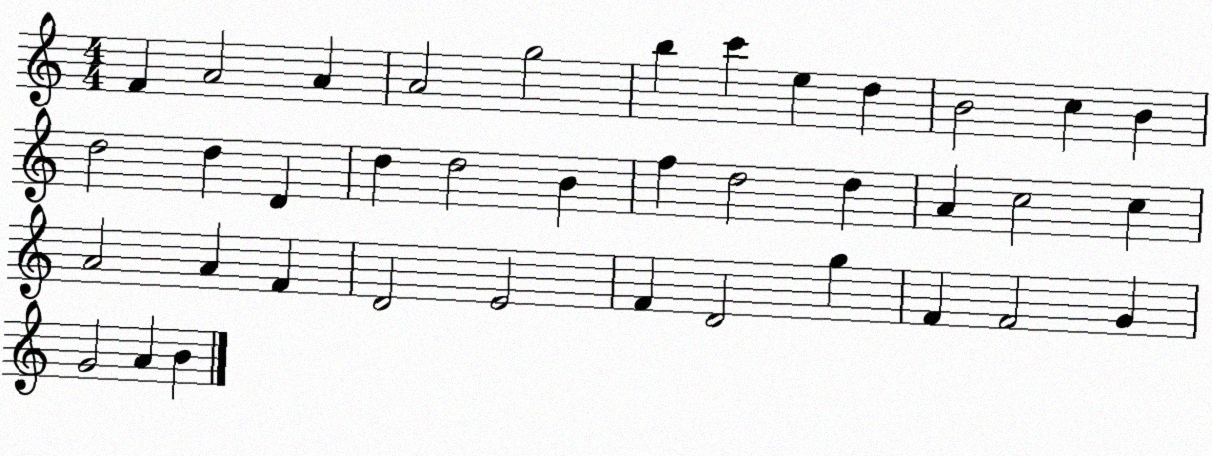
X:1
T:
M:4/4
L:1/8
K:C
F2 A4 A2 | A4 g4 | b2 c'2 e2 d2 | B4 c2 B2 |
d4 d2 D2 | d2 d4 B2 | f2 d4 d2 | A2 c4 c2 |
A4 A2 F2 | D4 E4 | F2 D4 g2 | F2 F4 G2 |
G4 A2 B2 |]